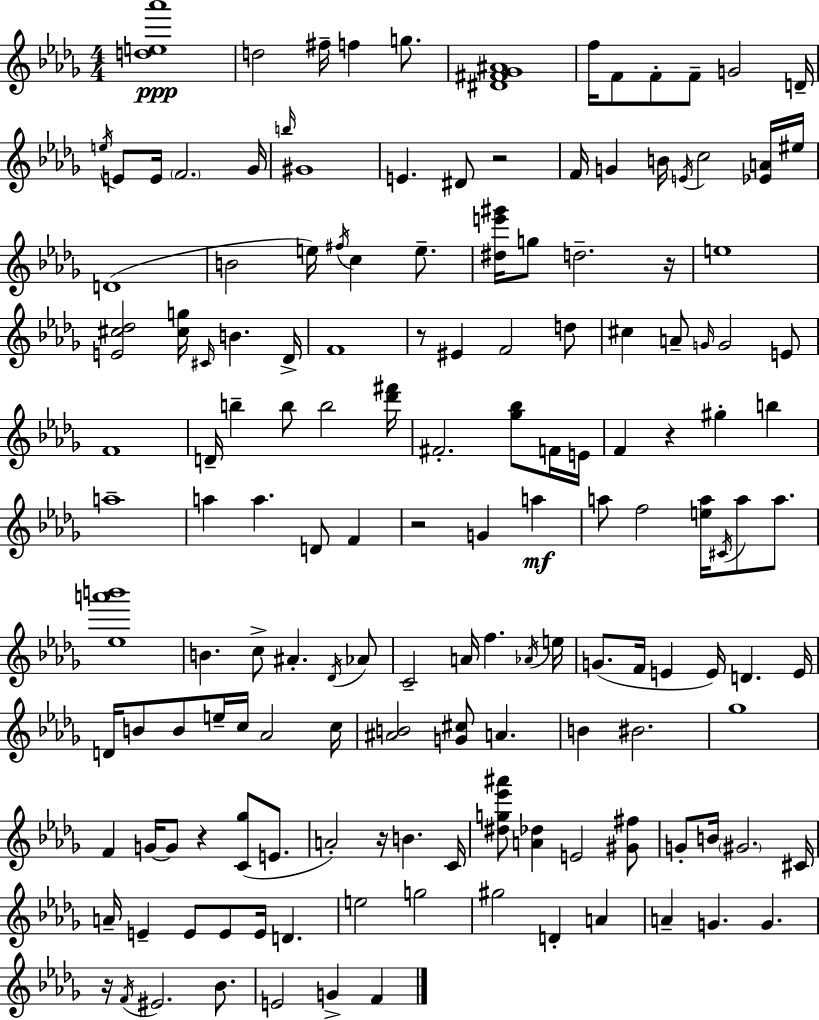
[D5,E5,Ab6]/w D5/h F#5/s F5/q G5/e. [D#4,F#4,Gb4,A#4]/w F5/s F4/e F4/e F4/e G4/h D4/s {E5/s} E4/e E4/s F4/h. Gb4/s {B5/s} G#4/w E4/q. D#4/e R/h F4/s G4/q B4/s {E4/s} C5/h [Eb4,A4]/s E#5/s D4/w B4/h E5/s {F#5/s} C5/q E5/e. [D#5,E6,G#6]/s G5/e D5/h. R/s E5/w [E4,C#5,Db5]/h [C#5,G5]/s {C#4/s} B4/q. Db4/s F4/w R/e E#4/q F4/h D5/e C#5/q A4/e {G4/s} G4/h E4/e F4/w D4/s B5/q B5/e B5/h [Db6,F#6]/s F#4/h. [Gb5,Bb5]/e F4/s E4/s F4/q R/q G#5/q B5/q A5/w A5/q A5/q. D4/e F4/q R/h G4/q A5/q A5/e F5/h [E5,A5]/s {C#4/s} A5/e A5/e. [Eb5,A6,B6]/w B4/q. C5/e A#4/q. {Db4/s} Ab4/e C4/h A4/s F5/q. {Ab4/s} E5/s G4/e. F4/s E4/q E4/s D4/q. E4/s D4/s B4/e B4/e E5/s C5/s Ab4/h C5/s [A#4,B4]/h [G4,C#5]/e A4/q. B4/q B#4/h. Gb5/w F4/q G4/s G4/e R/q [C4,Gb5]/e E4/e. A4/h R/s B4/q. C4/s [D#5,G5,Eb6,A#6]/e [A4,Db5]/q E4/h [G#4,F#5]/e G4/e B4/s G#4/h. C#4/s A4/s E4/q E4/e E4/e E4/s D4/q. E5/h G5/h G#5/h D4/q A4/q A4/q G4/q. G4/q. R/s {F4/s} E#4/h. Bb4/e. E4/h G4/q F4/q